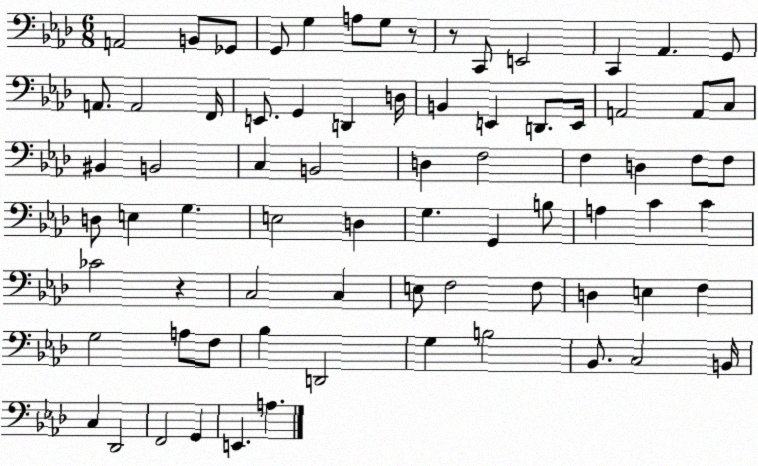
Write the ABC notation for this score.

X:1
T:
M:6/8
L:1/8
K:Ab clef=bass
=A,,4 =B,, _G,, | G,, G,2 =A, G, z | z C,, =E,,4 | C,,2 A,,3 G,, |
=A,,3/2 =A,,4 F,,/2 | =E,,3/2 G,,2 =D,,2 =D,/2 | =B,,2 =E,,2 =D,,3/2 =E,,/2 | =A,,4 =A,, C, |
^B,,2 =B,,4 | C,2 =B,,4 | =D,2 F,4 | F,2 =D,2 F, F, |
=D, =E,2 G,3 | =E,4 =D,2 | G,3 G,,2 =B, | =A,2 C2 C2 |
_C4 z2 | C,4 C,2 | =E, F,4 F, | =D,2 =E,2 F,2 |
G,4 =A, F, | B,2 =D,,4 | G,2 =B,4 | B,,3/2 C,4 =B,,/2 |
C,2 D,,4 | F,,4 G,,2 | =E,,3 =A,3 |]